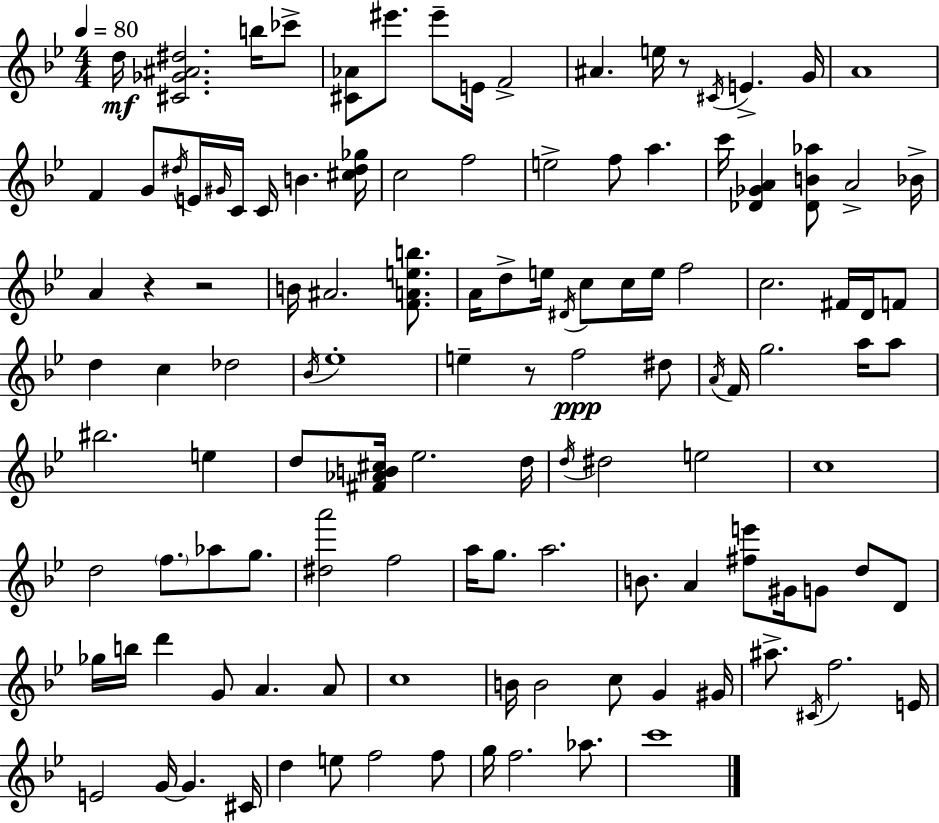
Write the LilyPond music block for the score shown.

{
  \clef treble
  \numericTimeSignature
  \time 4/4
  \key bes \major
  \tempo 4 = 80
  d''16\mf <cis' ges' ais' dis''>2. b''16 ces'''8-> | <cis' aes'>8 eis'''8. eis'''8-- e'16 f'2-> | ais'4. e''16 r8 \acciaccatura { cis'16 } e'4.-> g'16 | a'1 | \break f'4 g'8 \acciaccatura { dis''16 } e'16 \grace { gis'16 } c'16 c'16 b'4. <cis'' dis'' ges''>16 | c''2 f''2 | e''2-> f''8 a''4. | c'''16 <des' ges' a'>4 <des' b' aes''>8 a'2-> bes'16-> | \break a'4 r4 r2 | b'16 ais'2. <f' a' e'' b''>8. | a'16 d''8-> e''16 \acciaccatura { dis'16 } c''8 c''16 e''16 f''2 | c''2. fis'16 d'16 f'8 | \break d''4 c''4 des''2 | \acciaccatura { bes'16 } ees''1-. | e''4-- r8 f''2\ppp dis''8 | \acciaccatura { a'16 } f'16 g''2. a''16 a''8 | \break bis''2. e''4 | d''8 <fis' aes' b' cis''>16 ees''2. d''16 | \acciaccatura { d''16 } dis''2 e''2 | c''1 | \break d''2 \parenthesize f''8. aes''8 g''8. | <dis'' a'''>2 f''2 | a''16 g''8. a''2. | b'8. a'4 <fis'' e'''>8 gis'16 g'8 d''8 d'8 | \break ges''16 b''16 d'''4 g'8 a'4. a'8 | c''1 | b'16 b'2 c''8 g'4 gis'16 | ais''8.-> \acciaccatura { cis'16 } f''2. e'16 | \break e'2 g'16~ g'4. cis'16 | d''4 e''8 f''2 f''8 | g''16 f''2. aes''8. | c'''1 | \break \bar "|."
}